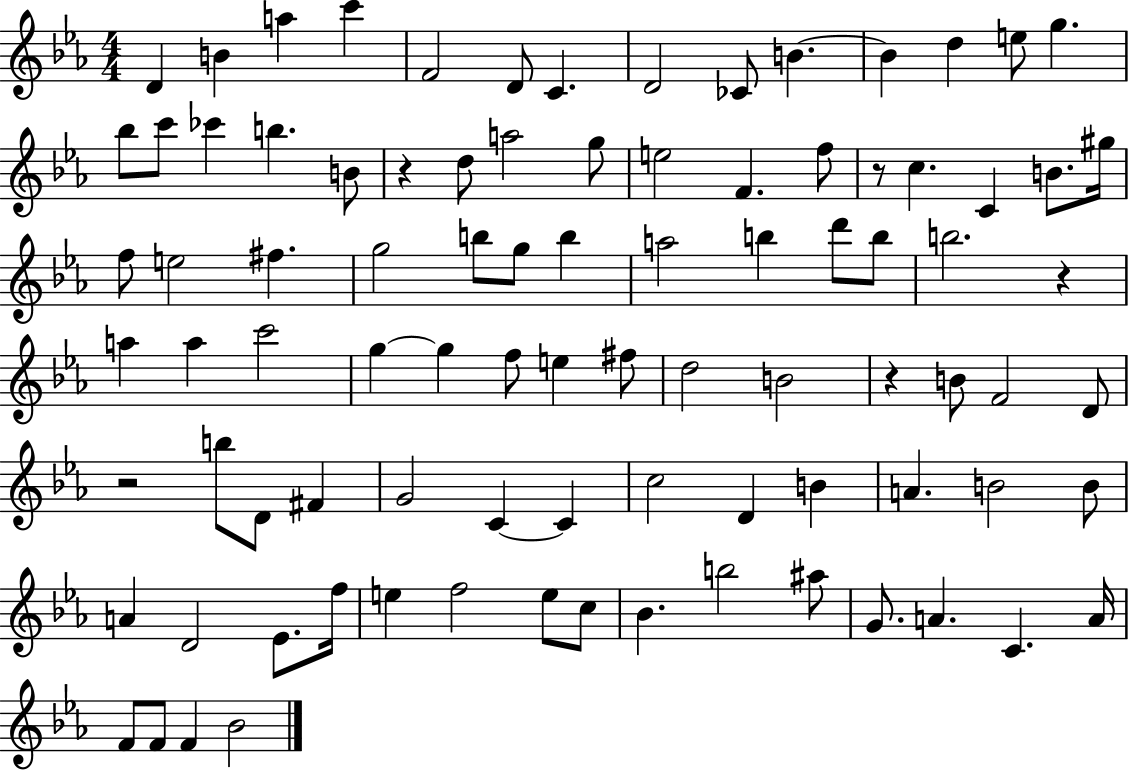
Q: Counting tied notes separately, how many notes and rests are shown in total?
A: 90